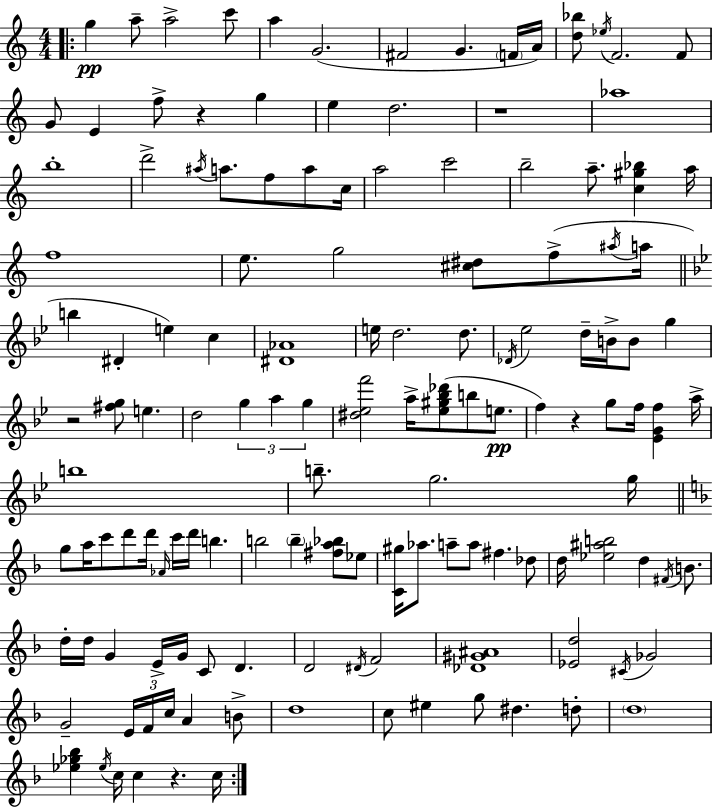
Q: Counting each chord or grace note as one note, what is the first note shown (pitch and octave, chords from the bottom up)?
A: G5